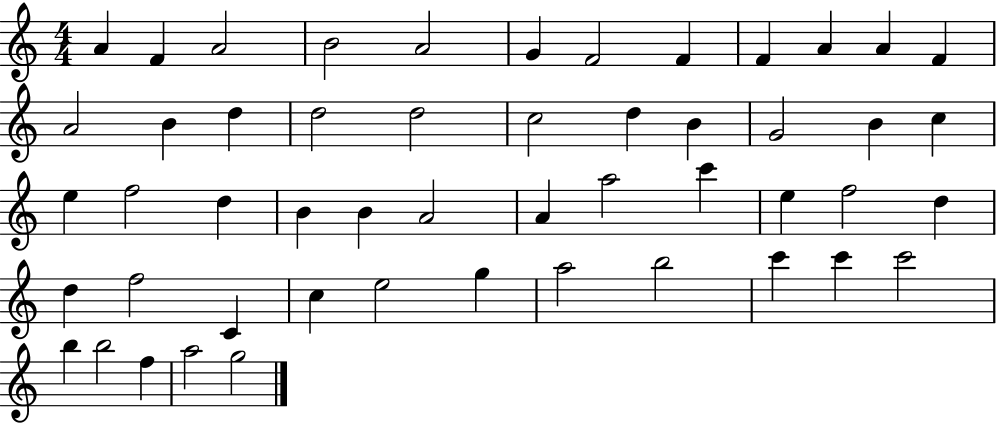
A4/q F4/q A4/h B4/h A4/h G4/q F4/h F4/q F4/q A4/q A4/q F4/q A4/h B4/q D5/q D5/h D5/h C5/h D5/q B4/q G4/h B4/q C5/q E5/q F5/h D5/q B4/q B4/q A4/h A4/q A5/h C6/q E5/q F5/h D5/q D5/q F5/h C4/q C5/q E5/h G5/q A5/h B5/h C6/q C6/q C6/h B5/q B5/h F5/q A5/h G5/h